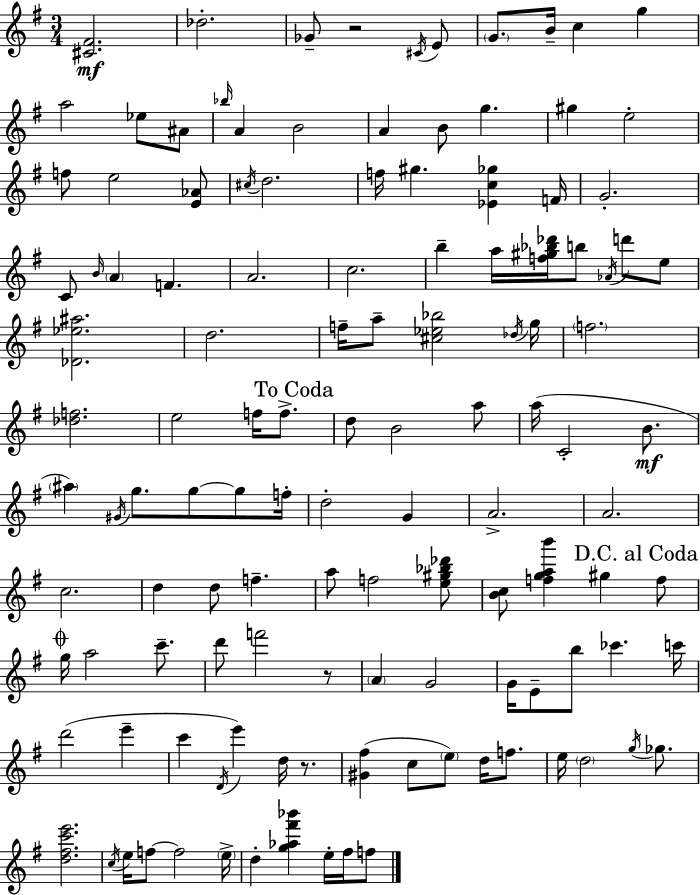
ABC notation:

X:1
T:
M:3/4
L:1/8
K:G
!mf![^CF]6 | ._d6 | !tenuto!_G z4 {/^C/2} E | G3/2 !tenuto!B/2 c2 g2 |
a4 _e ^A | {_b/2} A2 =B4 | A2 B g3 | ^g2 .e4 |
=f e4 [E_A] | {/^c/2} d6 | =f/2 ^g3 [_Ec_g]2 =F/2 | .G6 |
C {B/2} A2 =F3 | A6 | c6 | !tenuto!b2 a/2 [=f^g_b_d']/2 =b {/_A/2} =d' e |
[_D_e^a]6 | d6 | !tenuto!=f/2 !tenuto!a [^c_e_b]4 {/_d/2} g/2 | =f6 |
[_d=f]6 | e4 =f/2 !accent!=f3/2 "^To Coda"| d B4 a | (a/2 .C4 !mf!B3/2 |
^a2) {/^G/2} =g3/2 =g- =g .=f/2 | .d4 G2 | !accent!A6 | A6 |
c6 | d2 d !tenuto!=f3 | a =f4 [e^g_b_d'] | [Bc] [=fgab']2 ^g2 =f "^D.C. al Coda"|
!coda!g/2 a4 !tenuto!c'3/2 | d' =f'4 z | A2 G4 | G/2 !tenuto!E b _c'3 =c'/2 |
(d'4 !tenuto!e'2 | c'2 {/D/2} e'2) d/2 z3/2 | ([^Gf]2 c e) d/2 =f3/2 | e/2 d4 {/g/2} _g3/2 |
[dfc'e']6 | {/c/2} e/2 =f- =f4 !accent!e/2 | .d2 [g_af'_b']2 .e/2 f/2 =f |]